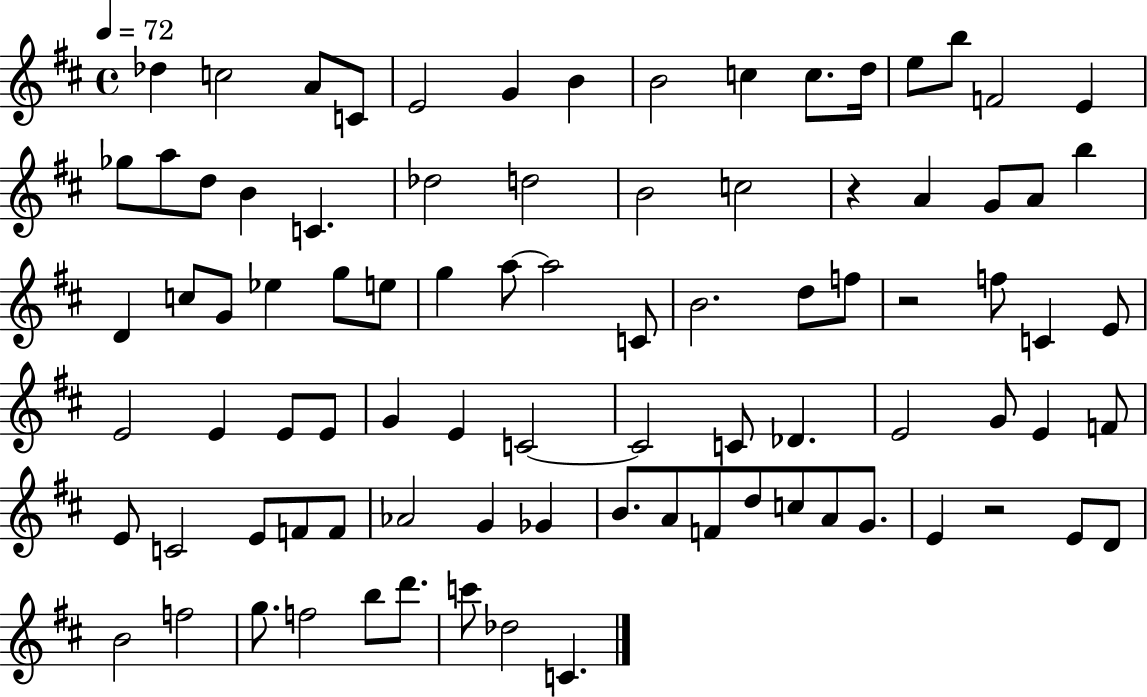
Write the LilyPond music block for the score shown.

{
  \clef treble
  \time 4/4
  \defaultTimeSignature
  \key d \major
  \tempo 4 = 72
  des''4 c''2 a'8 c'8 | e'2 g'4 b'4 | b'2 c''4 c''8. d''16 | e''8 b''8 f'2 e'4 | \break ges''8 a''8 d''8 b'4 c'4. | des''2 d''2 | b'2 c''2 | r4 a'4 g'8 a'8 b''4 | \break d'4 c''8 g'8 ees''4 g''8 e''8 | g''4 a''8~ a''2 c'8 | b'2. d''8 f''8 | r2 f''8 c'4 e'8 | \break e'2 e'4 e'8 e'8 | g'4 e'4 c'2~ | c'2 c'8 des'4. | e'2 g'8 e'4 f'8 | \break e'8 c'2 e'8 f'8 f'8 | aes'2 g'4 ges'4 | b'8. a'8 f'8 d''8 c''8 a'8 g'8. | e'4 r2 e'8 d'8 | \break b'2 f''2 | g''8. f''2 b''8 d'''8. | c'''8 des''2 c'4. | \bar "|."
}